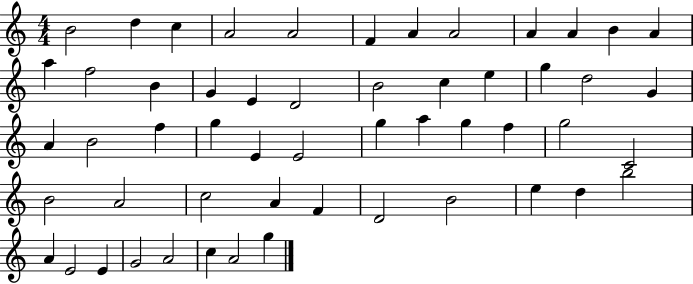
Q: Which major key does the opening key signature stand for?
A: C major